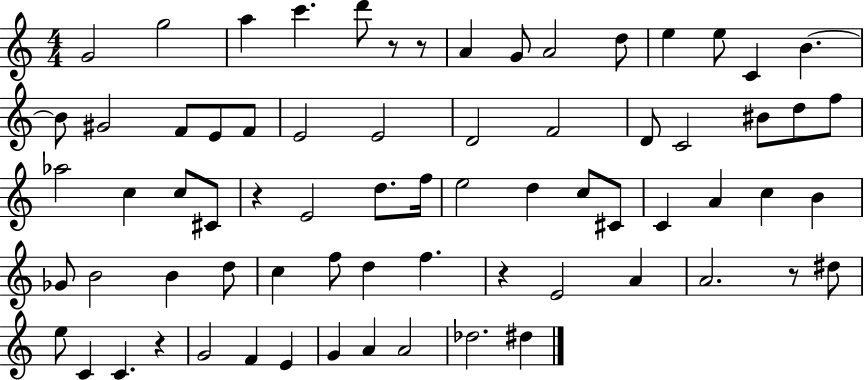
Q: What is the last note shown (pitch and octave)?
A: D#5